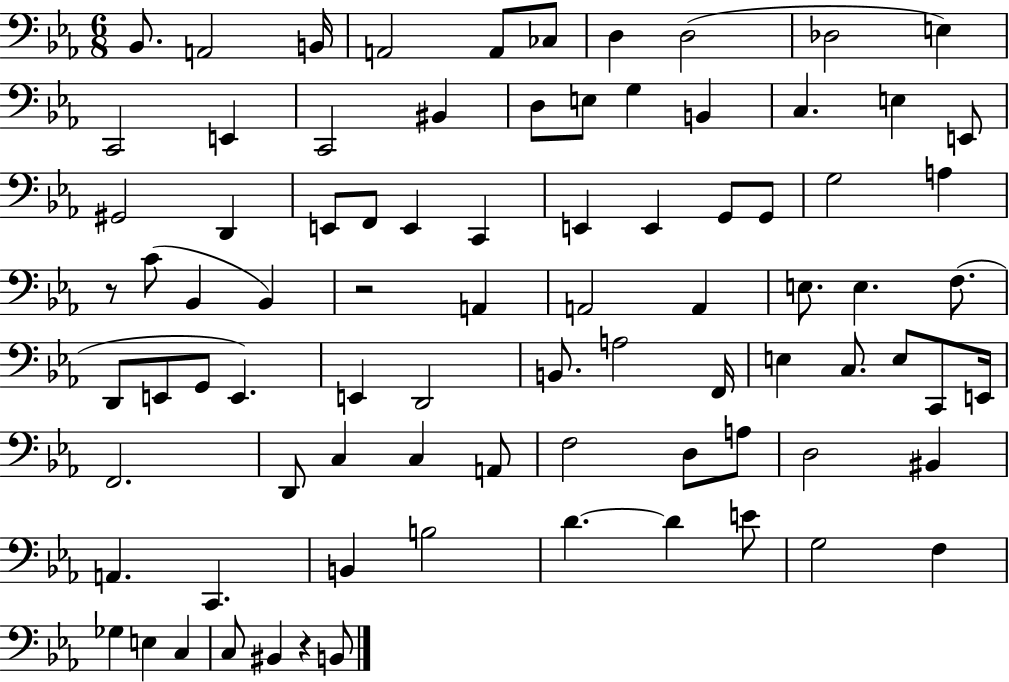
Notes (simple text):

Bb2/e. A2/h B2/s A2/h A2/e Cb3/e D3/q D3/h Db3/h E3/q C2/h E2/q C2/h B#2/q D3/e E3/e G3/q B2/q C3/q. E3/q E2/e G#2/h D2/q E2/e F2/e E2/q C2/q E2/q E2/q G2/e G2/e G3/h A3/q R/e C4/e Bb2/q Bb2/q R/h A2/q A2/h A2/q E3/e. E3/q. F3/e. D2/e E2/e G2/e E2/q. E2/q D2/h B2/e. A3/h F2/s E3/q C3/e. E3/e C2/e E2/s F2/h. D2/e C3/q C3/q A2/e F3/h D3/e A3/e D3/h B#2/q A2/q. C2/q. B2/q B3/h D4/q. D4/q E4/e G3/h F3/q Gb3/q E3/q C3/q C3/e B#2/q R/q B2/e